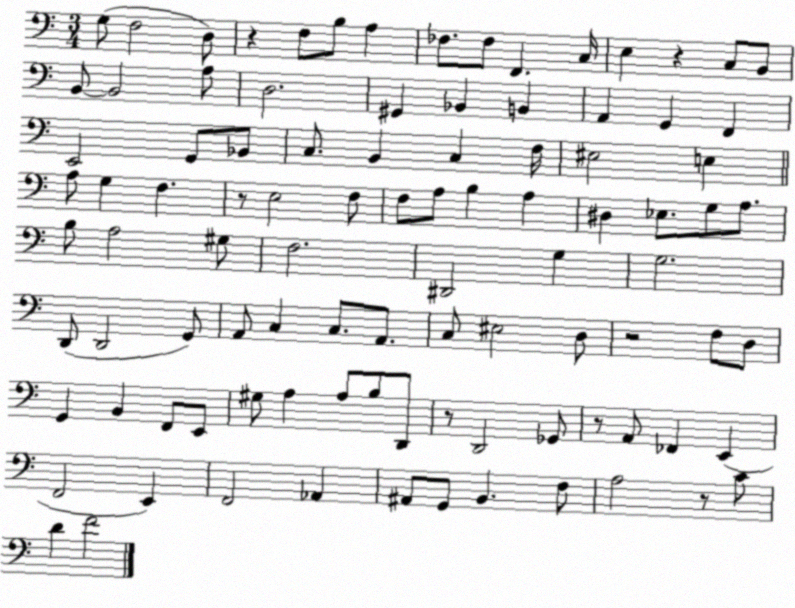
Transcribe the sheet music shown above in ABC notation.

X:1
T:
M:3/4
L:1/8
K:C clef=bass
(G, F,4 D,) | z2 F, B, A,2 | _F,3/2 _F, =F,,3 C,/2 | E,2 z2 C, B,, |
B,,- B,,4 A, | D,6 | ^G,,2 _B,,2 =B,,2 | A,,2 G,,2 F,,2 |
E,,4 G,, _B,, | C,3/2 B,,2 C,2 F,/2 | ^E,4 =E,2 ||
K:C clef=bass
A, G,2 F,3 | z E,4 F, | F, A, B,2 A,2 | ^D,2 _E,3/2 G, A,3/2 |
B, A,4 ^G, | F,6 | ^D,,4 G,2 | G,6 |
(D,, D,,4 G,,) | A,, C,2 C,3/2 A,,3/2 | C, ^E,4 D, | z4 F, D, |
G,,2 B,,2 F,, E,, | ^G, A,2 A, B, D,, | z D,,4 _G,, | z A,, _F,,2 (E,,2 |
F,,4 E,,2) | F,,4 _A,,2 | ^A,, G,, B,,3 F, | A,4 z C |
D2 F4 |]